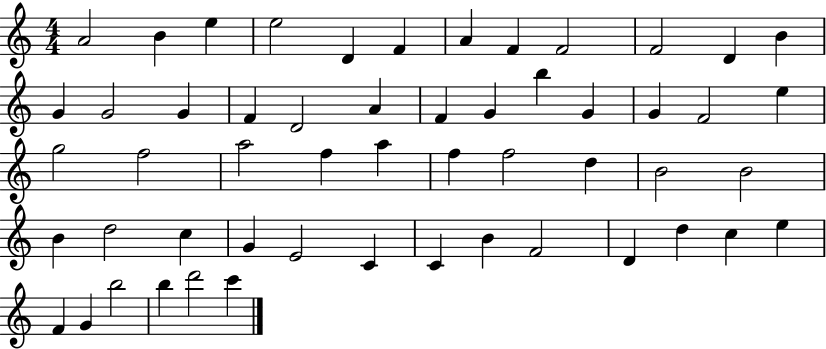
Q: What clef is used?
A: treble